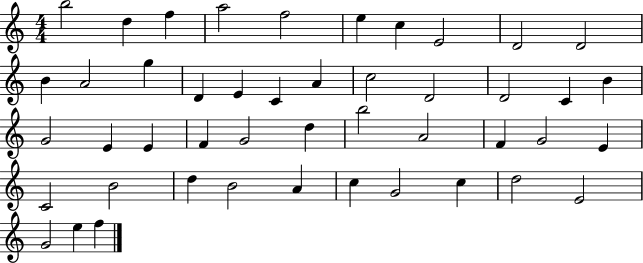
X:1
T:
M:4/4
L:1/8
K:C
b4 d2 f2 | a4 f4 | e2 c2 E4 | D4 D4 |
B2 A4 g2 | D2 E2 C2 A2 | c4 D4 | D4 C2 B2 |
G4 E2 E2 | F2 G4 d2 | b4 A4 | F2 G4 E2 |
C4 B4 | d2 B4 A2 | c2 G4 c2 | d4 E4 |
G4 e2 f2 |]